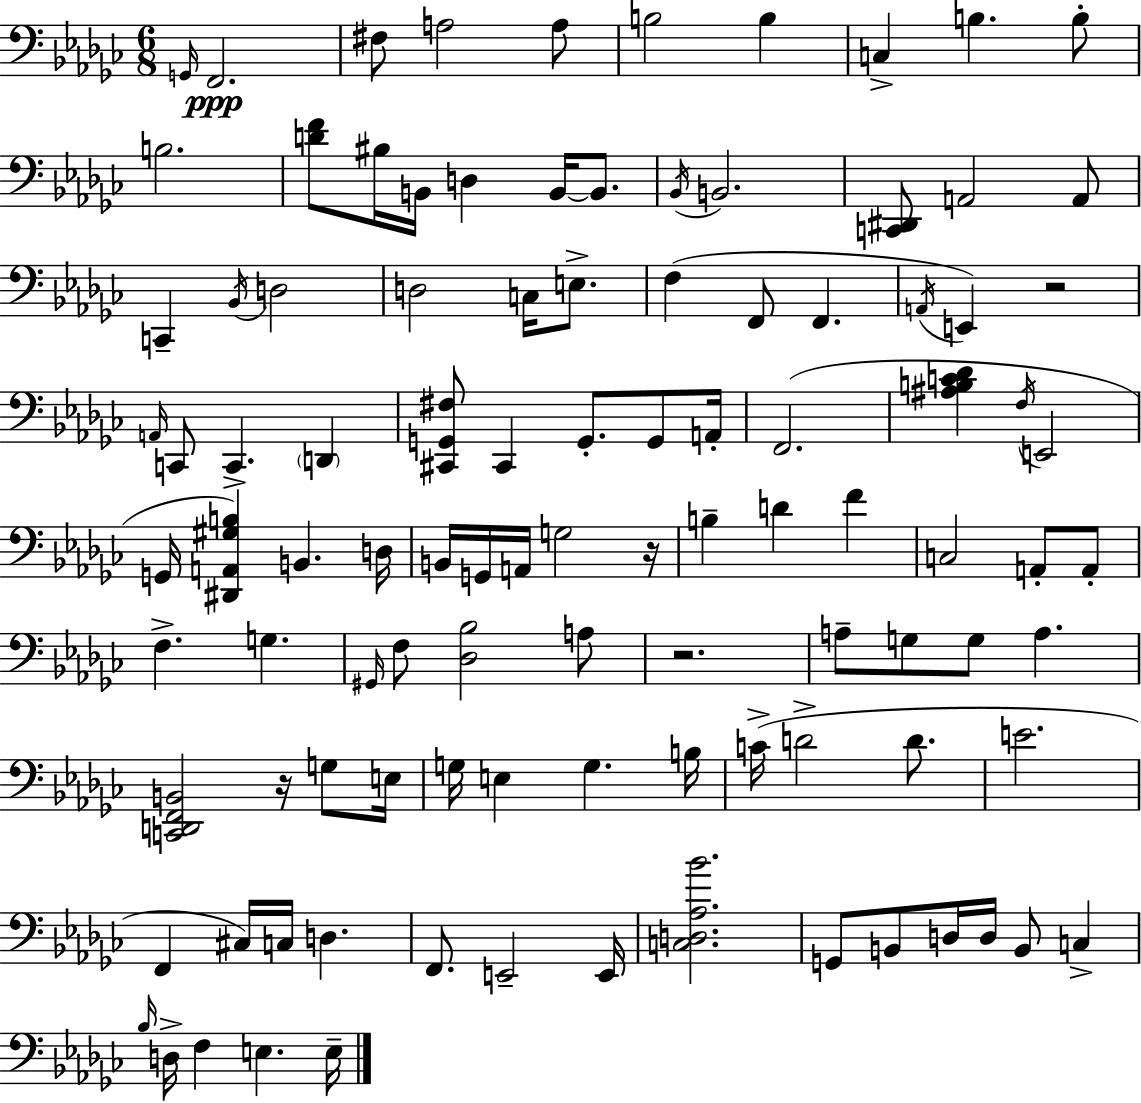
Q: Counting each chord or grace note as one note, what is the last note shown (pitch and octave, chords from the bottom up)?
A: E3